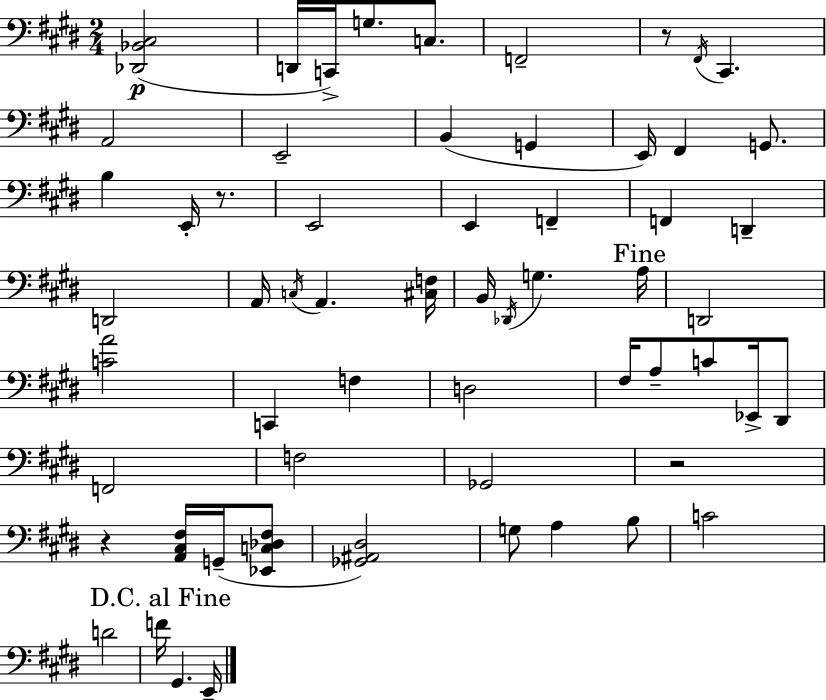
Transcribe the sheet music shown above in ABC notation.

X:1
T:
M:2/4
L:1/8
K:E clef=bass
(!p![_D,,_B,,C,]4 | =D,,/2 !accent!=C,,/2) =G,3/2 =C,3/2 | !tenuto!=F,,4 | z {/F,,/2} C,,3 |
A,,4 | !tenuto!E,,4 | (B,,2 =G,,2 | E,,/2) F,,2 =G,,3/2 |
B,2 .E,,/2 z3/2 | E,,4 | E,,2 !tenuto!=F,,2 | =F,,2 !tenuto!=D,,2 |
=D,,4 | A,,/2 {/=C,/2} A,,3 [^C,=F,]/2 | B,,/2 {/_D,,/2} =G,3 A,/2 "^Fine"| =D,,4 |
[=CA]4 | =C,,2 =F,2 | =D,4 | F,/2 !tenuto!A, =C !accent!_E,,/2 D,, |
=F,,4 | =F,4 | _G,,4 | z4 |
z2 [A,,C,F,]/2 (!tenuto!=G,,/2 [_E,,=C,_D,F,] | [_G,,^A,,D,]4) | =G, A,2 B, | =C4 |
=D4 | =F/2 G,,3 !tenuto!E,,/2 "^D.C. al Fine"|]